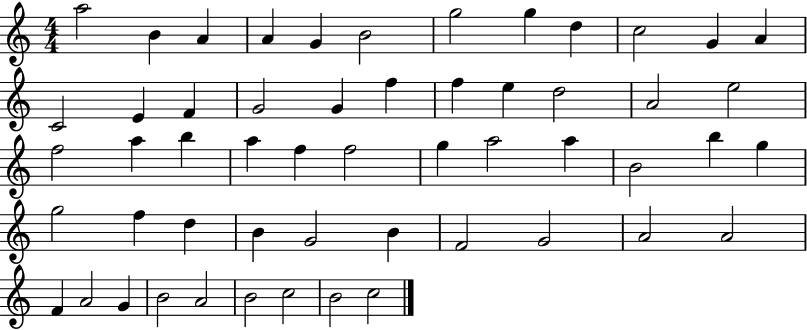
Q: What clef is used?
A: treble